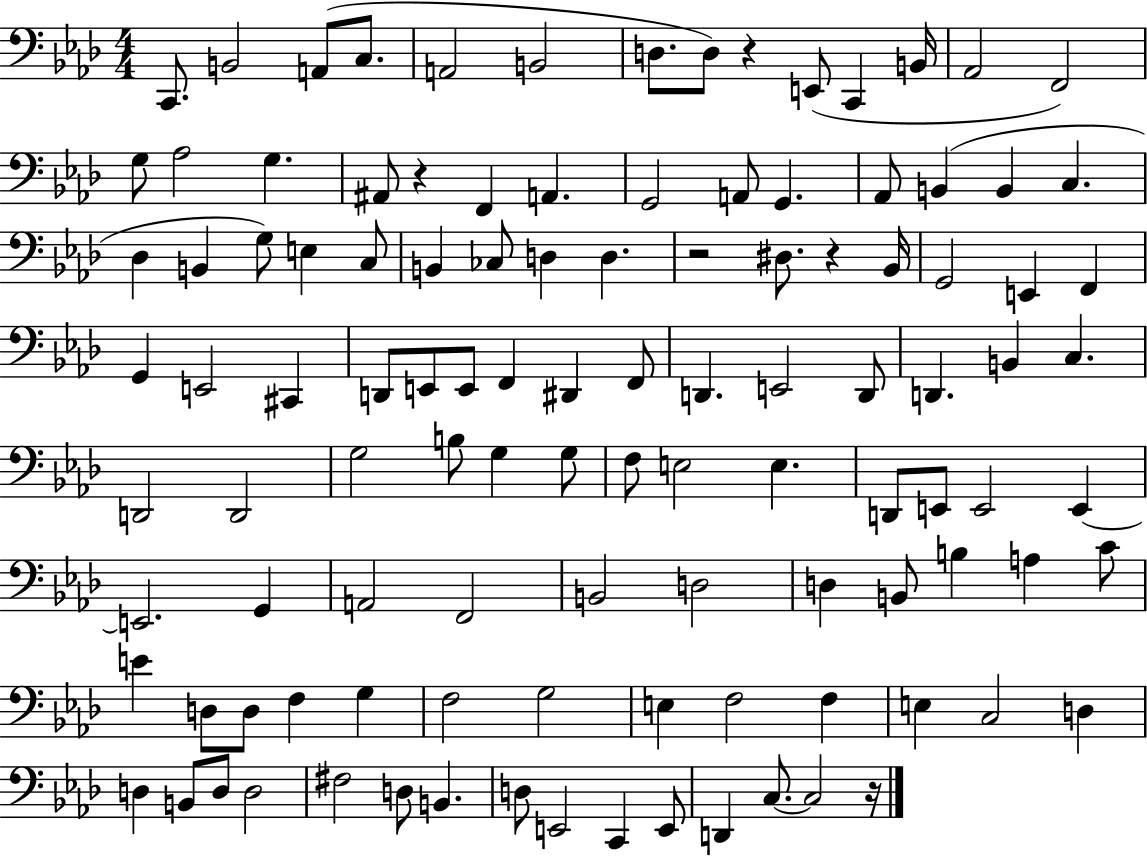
{
  \clef bass
  \numericTimeSignature
  \time 4/4
  \key aes \major
  c,8. b,2 a,8( c8. | a,2 b,2 | d8. d8) r4 e,8( c,4 b,16 | aes,2 f,2) | \break g8 aes2 g4. | ais,8 r4 f,4 a,4. | g,2 a,8 g,4. | aes,8 b,4( b,4 c4. | \break des4 b,4 g8) e4 c8 | b,4 ces8 d4 d4. | r2 dis8. r4 bes,16 | g,2 e,4 f,4 | \break g,4 e,2 cis,4 | d,8 e,8 e,8 f,4 dis,4 f,8 | d,4. e,2 d,8 | d,4. b,4 c4. | \break d,2 d,2 | g2 b8 g4 g8 | f8 e2 e4. | d,8 e,8 e,2 e,4~ | \break e,2. g,4 | a,2 f,2 | b,2 d2 | d4 b,8 b4 a4 c'8 | \break e'4 d8 d8 f4 g4 | f2 g2 | e4 f2 f4 | e4 c2 d4 | \break d4 b,8 d8 d2 | fis2 d8 b,4. | d8 e,2 c,4 e,8 | d,4 c8.~ c2 r16 | \break \bar "|."
}